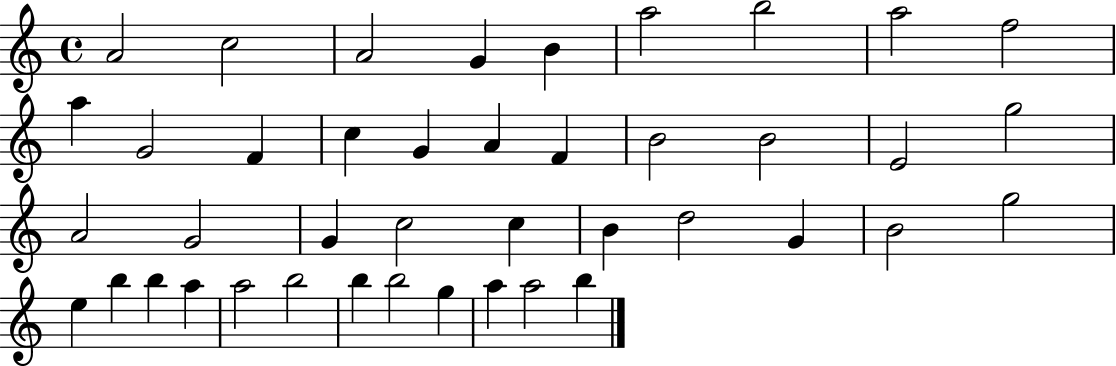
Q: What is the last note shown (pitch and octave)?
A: B5